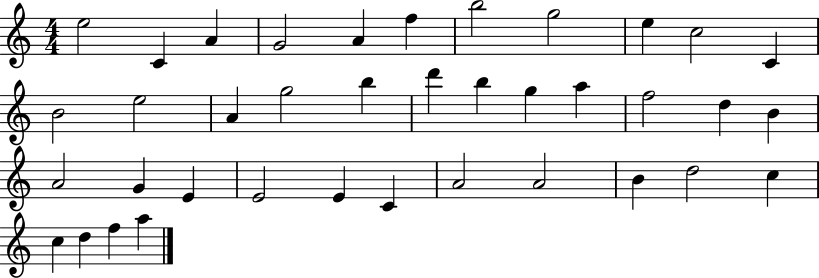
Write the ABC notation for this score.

X:1
T:
M:4/4
L:1/8
K:C
e4 C2 A2 | G4 A2 f2 | b4 g4 | e2 c4 C2 |
B4 e4 | A2 g4 b2 | d'2 b2 g2 a2 | f4 d2 B2 |
A4 G2 E2 | E4 E2 C2 | A4 A4 | B2 d4 c2 |
c2 d2 f2 a2 |]